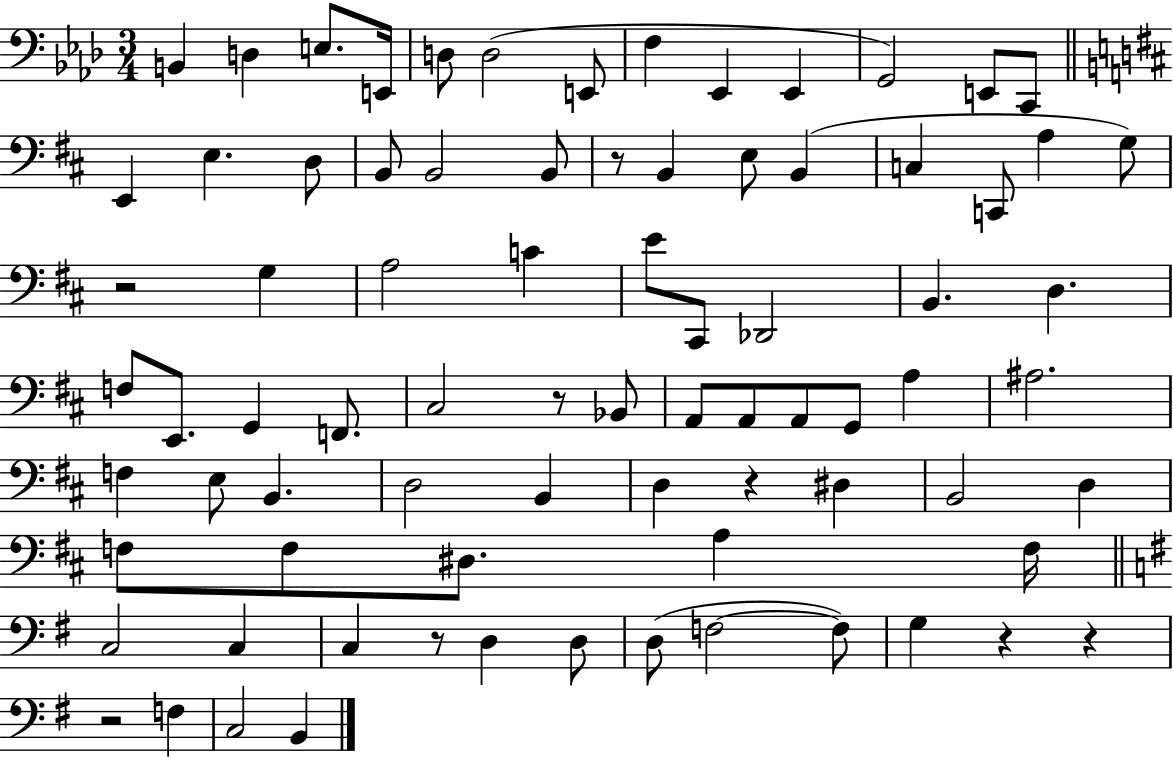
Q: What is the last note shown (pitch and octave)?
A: B2